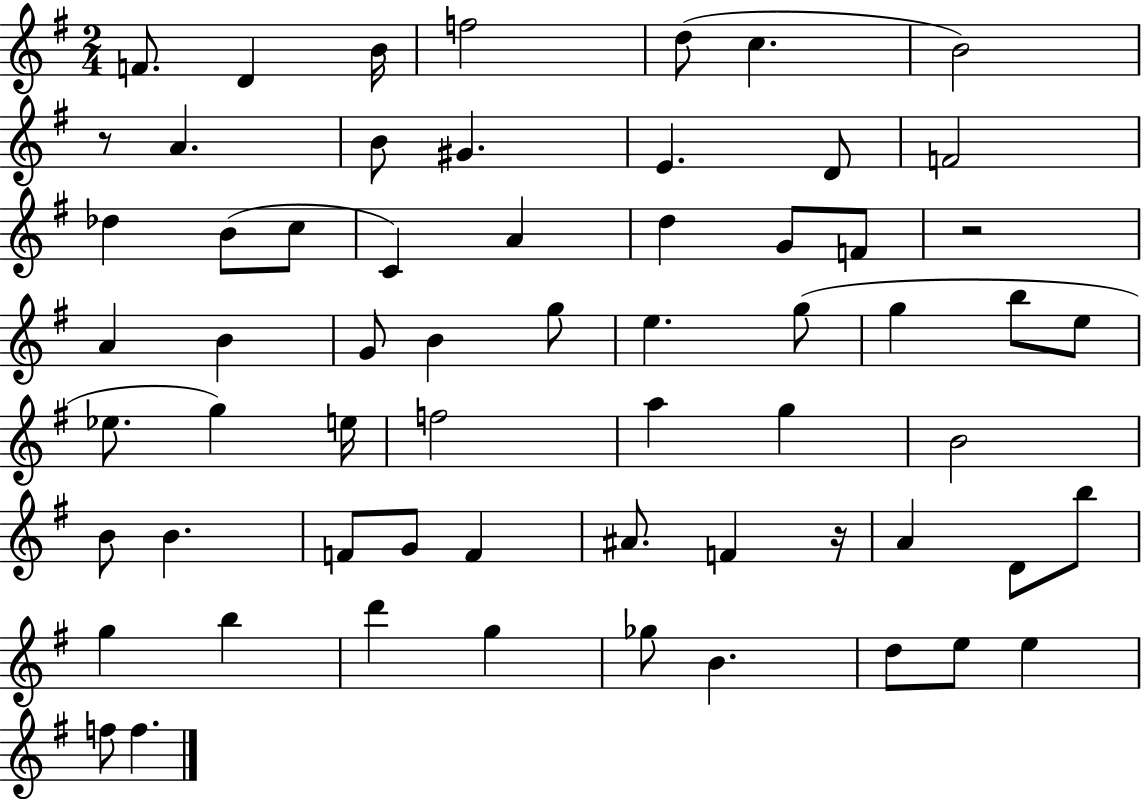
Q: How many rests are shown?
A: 3